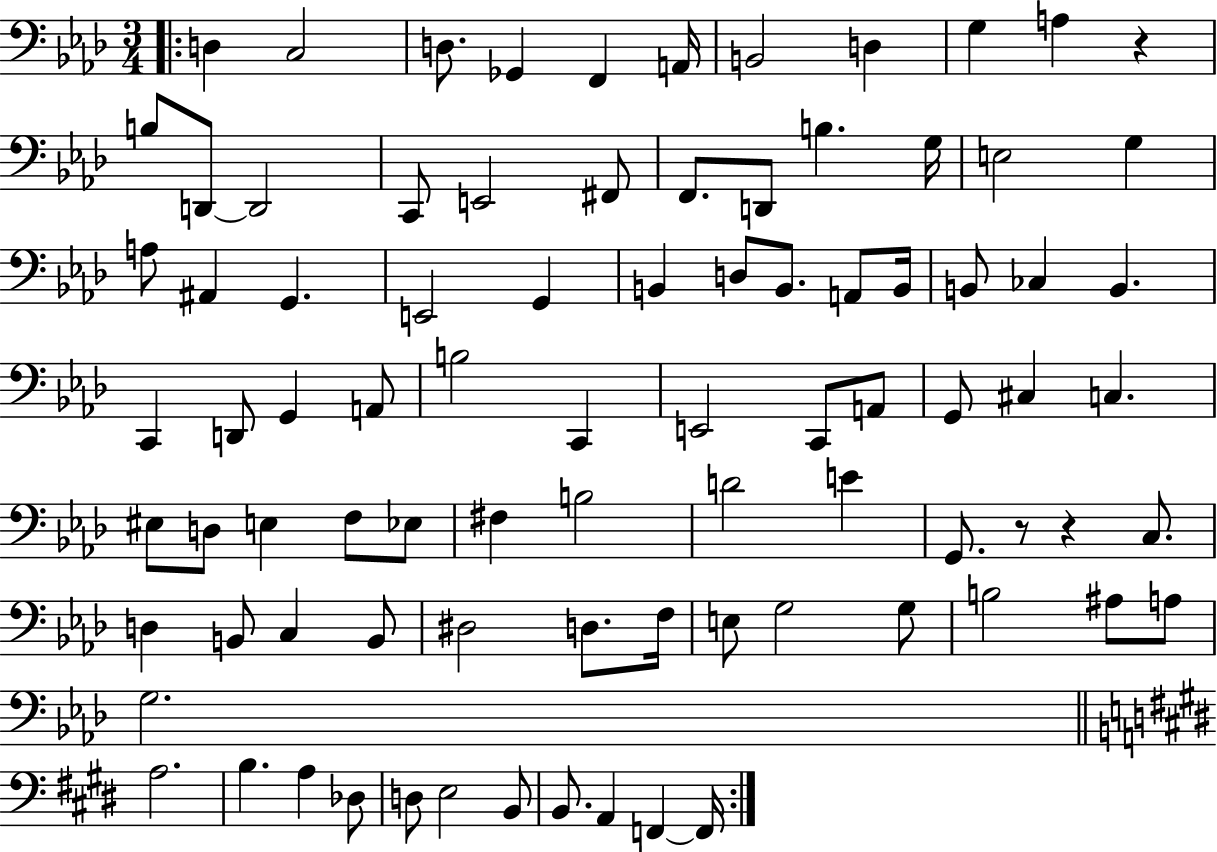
{
  \clef bass
  \numericTimeSignature
  \time 3/4
  \key aes \major
  \repeat volta 2 { \bar ".|:" d4 c2 | d8. ges,4 f,4 a,16 | b,2 d4 | g4 a4 r4 | \break b8 d,8~ d,2 | c,8 e,2 fis,8 | f,8. d,8 b4. g16 | e2 g4 | \break a8 ais,4 g,4. | e,2 g,4 | b,4 d8 b,8. a,8 b,16 | b,8 ces4 b,4. | \break c,4 d,8 g,4 a,8 | b2 c,4 | e,2 c,8 a,8 | g,8 cis4 c4. | \break eis8 d8 e4 f8 ees8 | fis4 b2 | d'2 e'4 | g,8. r8 r4 c8. | \break d4 b,8 c4 b,8 | dis2 d8. f16 | e8 g2 g8 | b2 ais8 a8 | \break g2. | \bar "||" \break \key e \major a2. | b4. a4 des8 | d8 e2 b,8 | b,8. a,4 f,4~ f,16 | \break }
}